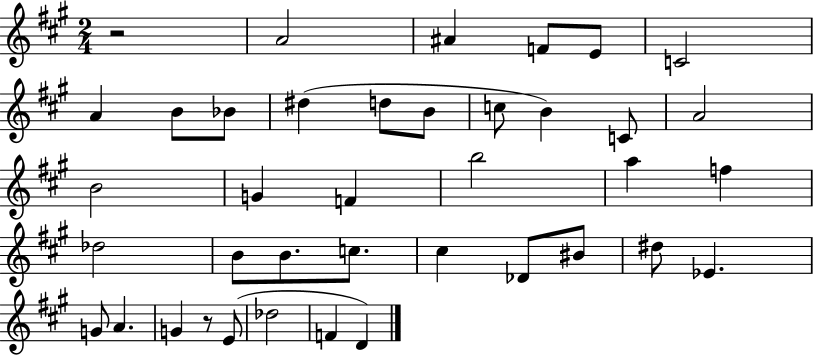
{
  \clef treble
  \numericTimeSignature
  \time 2/4
  \key a \major
  r2 | a'2 | ais'4 f'8 e'8 | c'2 | \break a'4 b'8 bes'8 | dis''4( d''8 b'8 | c''8 b'4) c'8 | a'2 | \break b'2 | g'4 f'4 | b''2 | a''4 f''4 | \break des''2 | b'8 b'8. c''8. | cis''4 des'8 bis'8 | dis''8 ees'4. | \break g'8 a'4. | g'4 r8 e'8( | des''2 | f'4 d'4) | \break \bar "|."
}